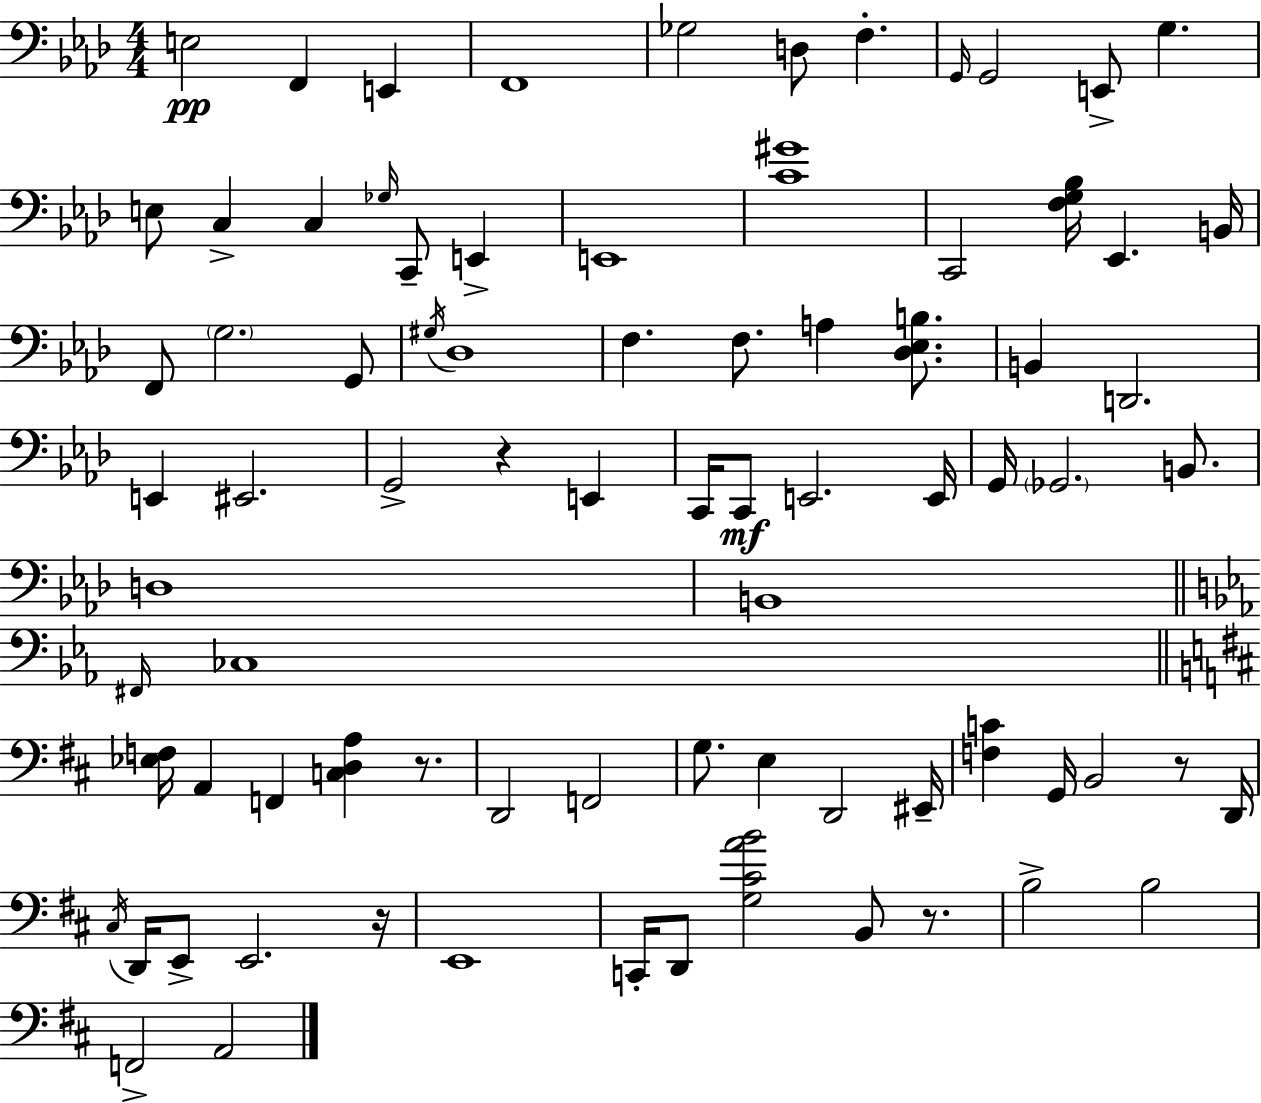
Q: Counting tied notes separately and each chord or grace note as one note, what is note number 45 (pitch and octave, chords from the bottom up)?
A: B2